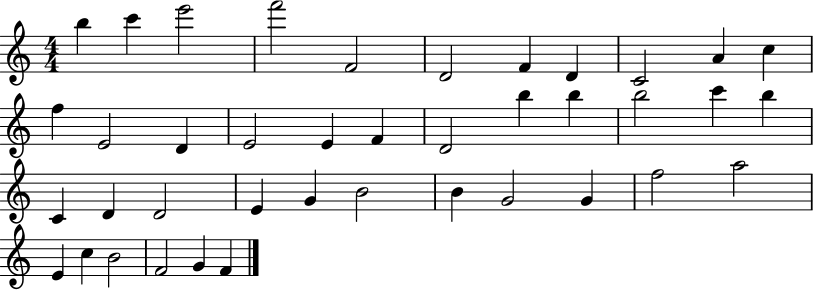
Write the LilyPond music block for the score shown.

{
  \clef treble
  \numericTimeSignature
  \time 4/4
  \key c \major
  b''4 c'''4 e'''2 | f'''2 f'2 | d'2 f'4 d'4 | c'2 a'4 c''4 | \break f''4 e'2 d'4 | e'2 e'4 f'4 | d'2 b''4 b''4 | b''2 c'''4 b''4 | \break c'4 d'4 d'2 | e'4 g'4 b'2 | b'4 g'2 g'4 | f''2 a''2 | \break e'4 c''4 b'2 | f'2 g'4 f'4 | \bar "|."
}